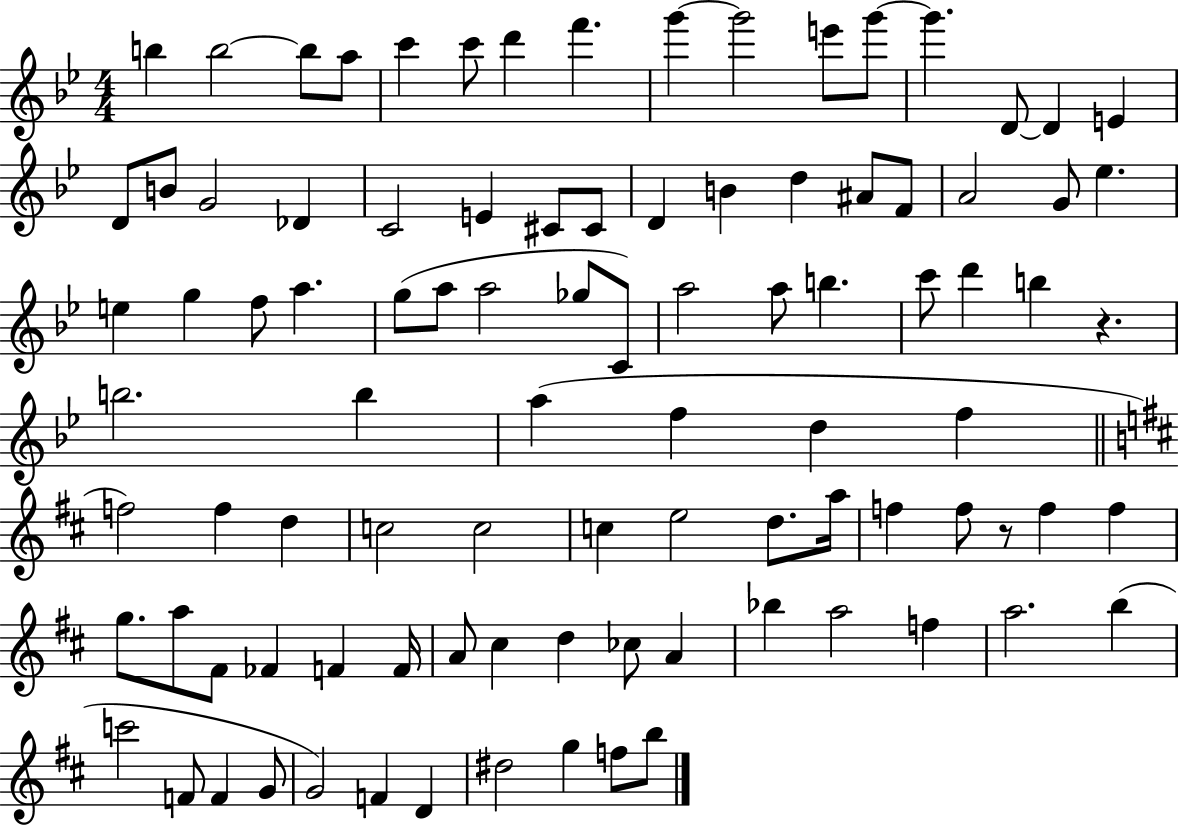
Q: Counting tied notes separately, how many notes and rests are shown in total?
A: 95